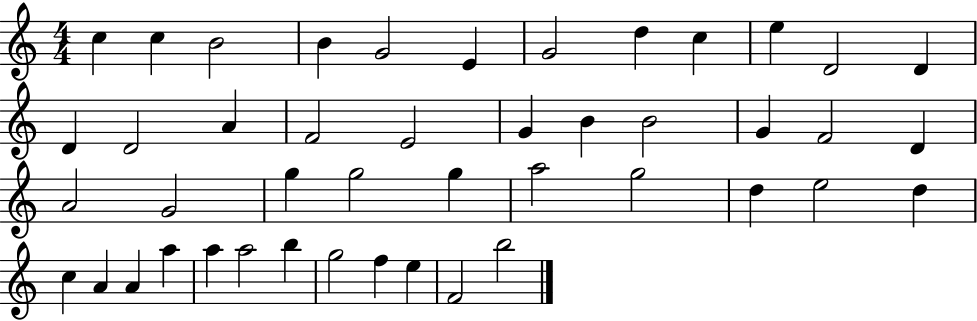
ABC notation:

X:1
T:
M:4/4
L:1/8
K:C
c2 c2 B4 | B2 G4 E2 | G4 d2 c2 | e2 D4 D2 |
D2 D4 A2 | F4 E4 | G2 B2 B4 | G2 F4 D2 |
A4 G4 | g2 g4 g2 | a4 g4 | d2 e4 d2 |
c2 A2 A2 a2 | a2 a4 b2 | g4 f2 e2 | F4 b4 |]